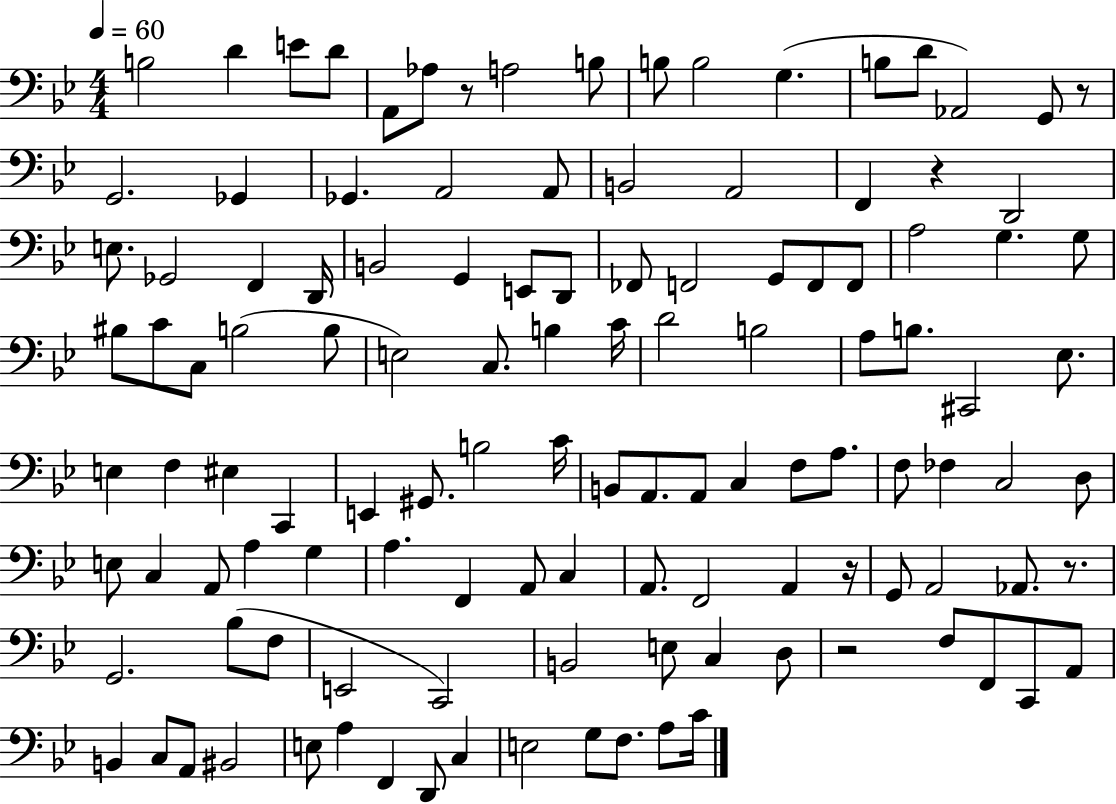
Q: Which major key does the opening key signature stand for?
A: Bb major